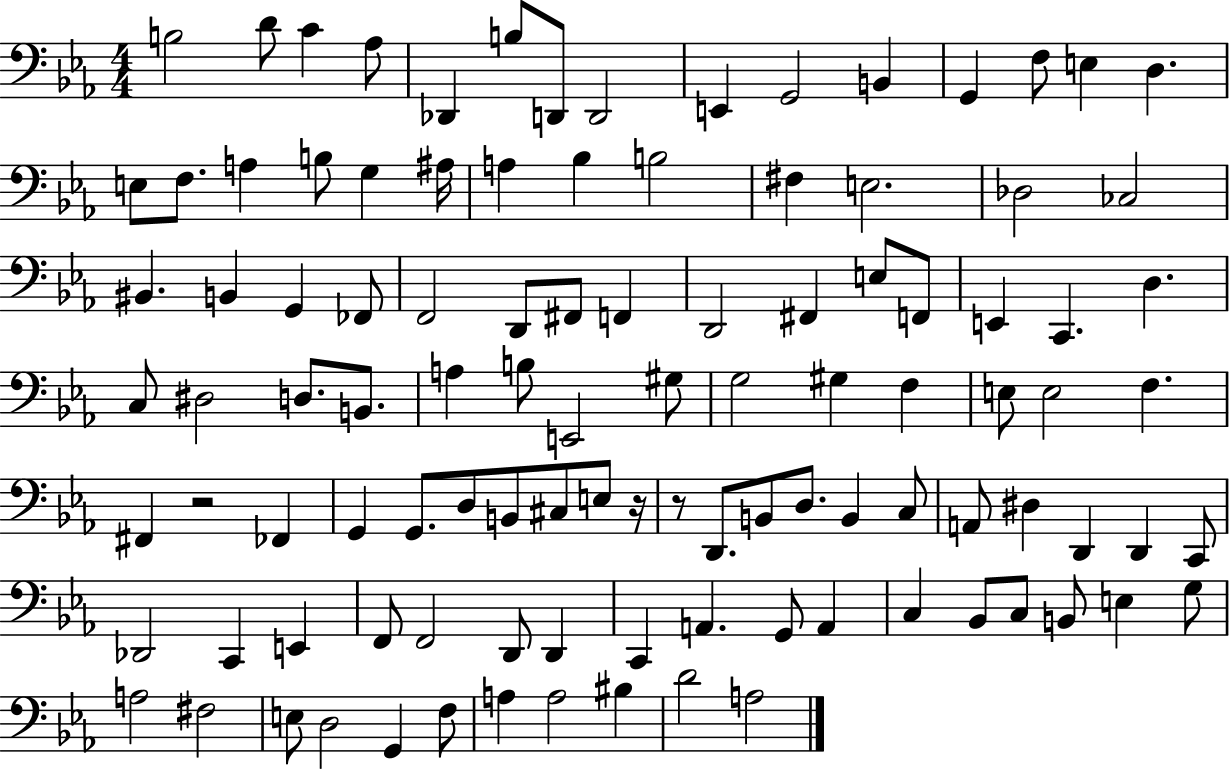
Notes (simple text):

B3/h D4/e C4/q Ab3/e Db2/q B3/e D2/e D2/h E2/q G2/h B2/q G2/q F3/e E3/q D3/q. E3/e F3/e. A3/q B3/e G3/q A#3/s A3/q Bb3/q B3/h F#3/q E3/h. Db3/h Cb3/h B#2/q. B2/q G2/q Fb2/e F2/h D2/e F#2/e F2/q D2/h F#2/q E3/e F2/e E2/q C2/q. D3/q. C3/e D#3/h D3/e. B2/e. A3/q B3/e E2/h G#3/e G3/h G#3/q F3/q E3/e E3/h F3/q. F#2/q R/h Fb2/q G2/q G2/e. D3/e B2/e C#3/e E3/e R/s R/e D2/e. B2/e D3/e. B2/q C3/e A2/e D#3/q D2/q D2/q C2/e Db2/h C2/q E2/q F2/e F2/h D2/e D2/q C2/q A2/q. G2/e A2/q C3/q Bb2/e C3/e B2/e E3/q G3/e A3/h F#3/h E3/e D3/h G2/q F3/e A3/q A3/h B#3/q D4/h A3/h